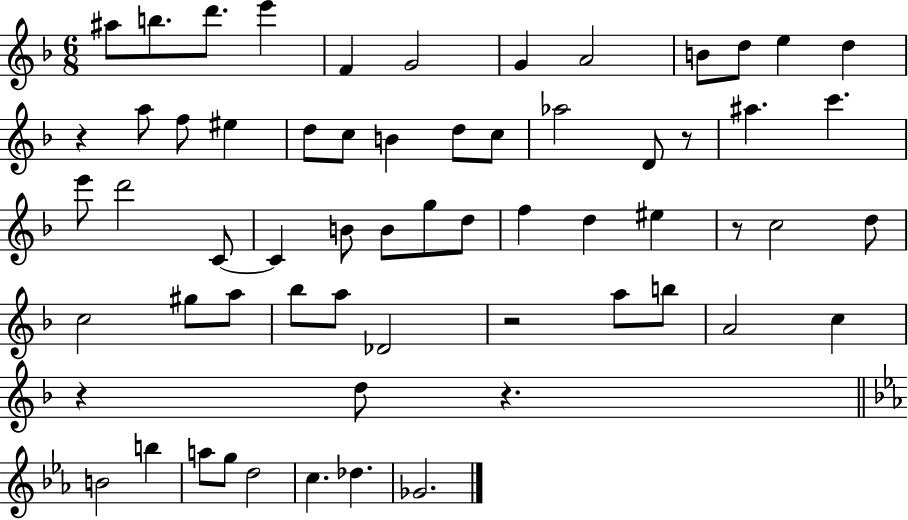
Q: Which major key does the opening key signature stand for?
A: F major